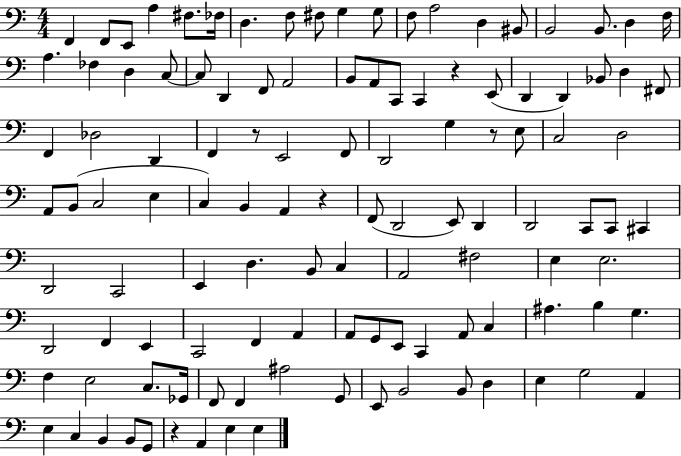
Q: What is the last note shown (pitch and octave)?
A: E3